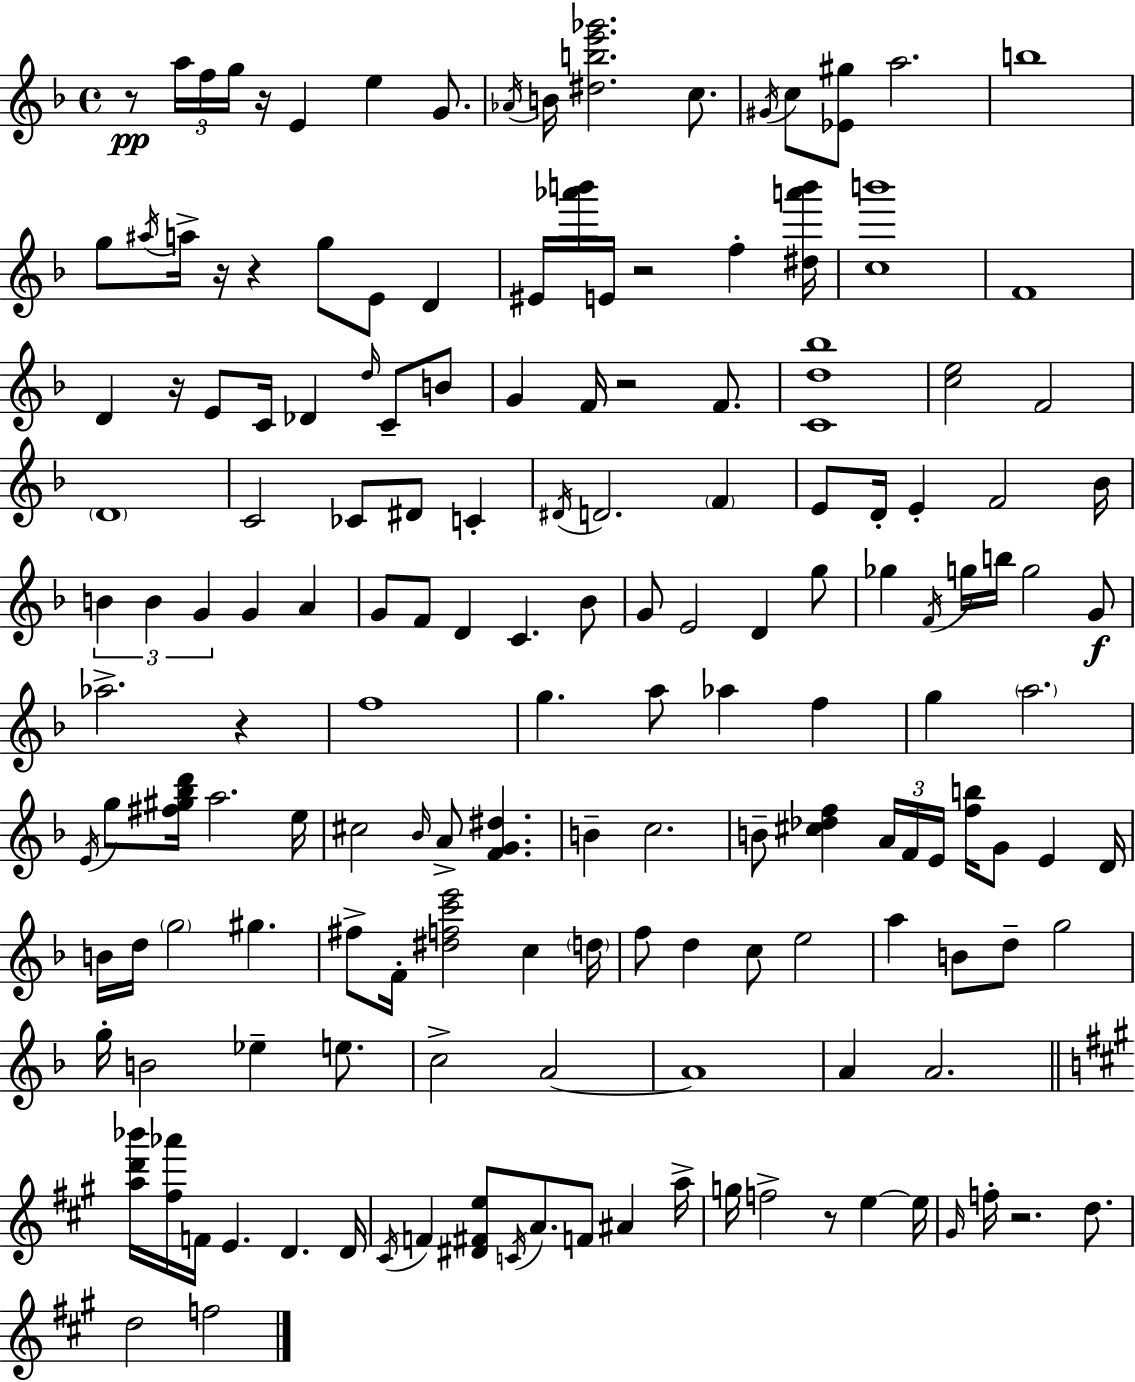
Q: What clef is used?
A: treble